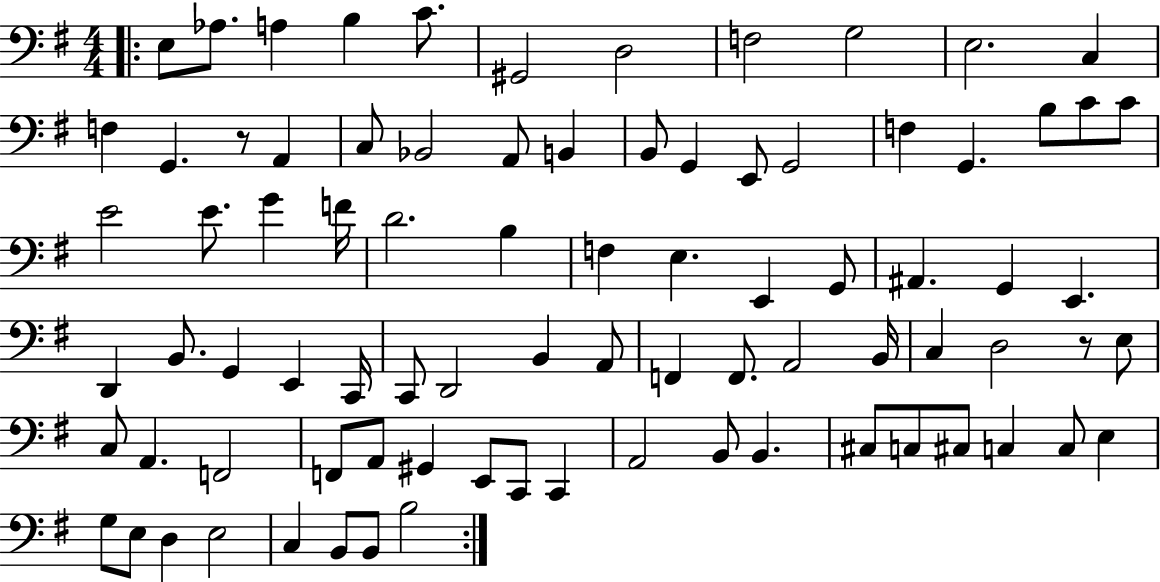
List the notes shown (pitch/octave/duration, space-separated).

E3/e Ab3/e. A3/q B3/q C4/e. G#2/h D3/h F3/h G3/h E3/h. C3/q F3/q G2/q. R/e A2/q C3/e Bb2/h A2/e B2/q B2/e G2/q E2/e G2/h F3/q G2/q. B3/e C4/e C4/e E4/h E4/e. G4/q F4/s D4/h. B3/q F3/q E3/q. E2/q G2/e A#2/q. G2/q E2/q. D2/q B2/e. G2/q E2/q C2/s C2/e D2/h B2/q A2/e F2/q F2/e. A2/h B2/s C3/q D3/h R/e E3/e C3/e A2/q. F2/h F2/e A2/e G#2/q E2/e C2/e C2/q A2/h B2/e B2/q. C#3/e C3/e C#3/e C3/q C3/e E3/q G3/e E3/e D3/q E3/h C3/q B2/e B2/e B3/h